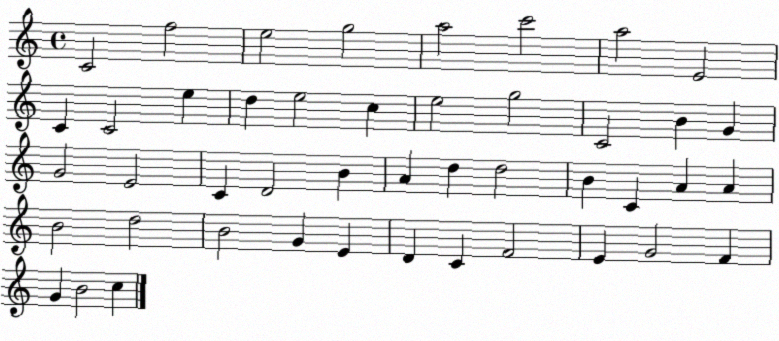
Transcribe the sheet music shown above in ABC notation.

X:1
T:
M:C
L:1/8
K:C
C4 f4 | e4 g4 | a4 c'4 | a4 E4 |
C2 C4 e2 | d2 e4 c2 | e4 g4 | C4 B2 G2 |
G4 E4 | C2 D4 B2 | A2 d2 d4 | B2 C2 A2 A2 |
B4 d4 | B4 G2 E2 | D2 C2 F4 | E2 G4 F2 |
G2 B4 c2 |]